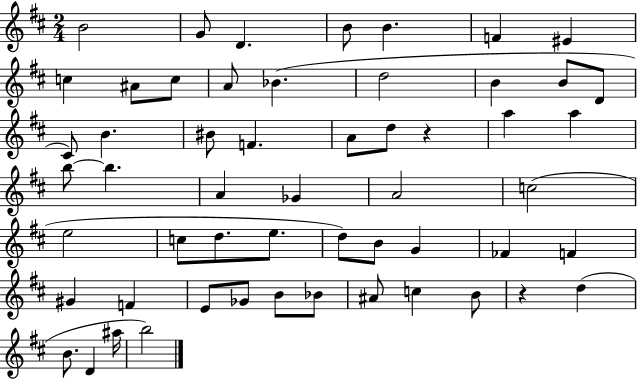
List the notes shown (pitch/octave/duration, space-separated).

B4/h G4/e D4/q. B4/e B4/q. F4/q E#4/q C5/q A#4/e C5/e A4/e Bb4/q. D5/h B4/q B4/e D4/e C#4/e B4/q. B#4/e F4/q. A4/e D5/e R/q A5/q A5/q B5/e B5/q. A4/q Gb4/q A4/h C5/h E5/h C5/e D5/e. E5/e. D5/e B4/e G4/q Fb4/q F4/q G#4/q F4/q E4/e Gb4/e B4/e Bb4/e A#4/e C5/q B4/e R/q D5/q B4/e. D4/q A#5/s B5/h